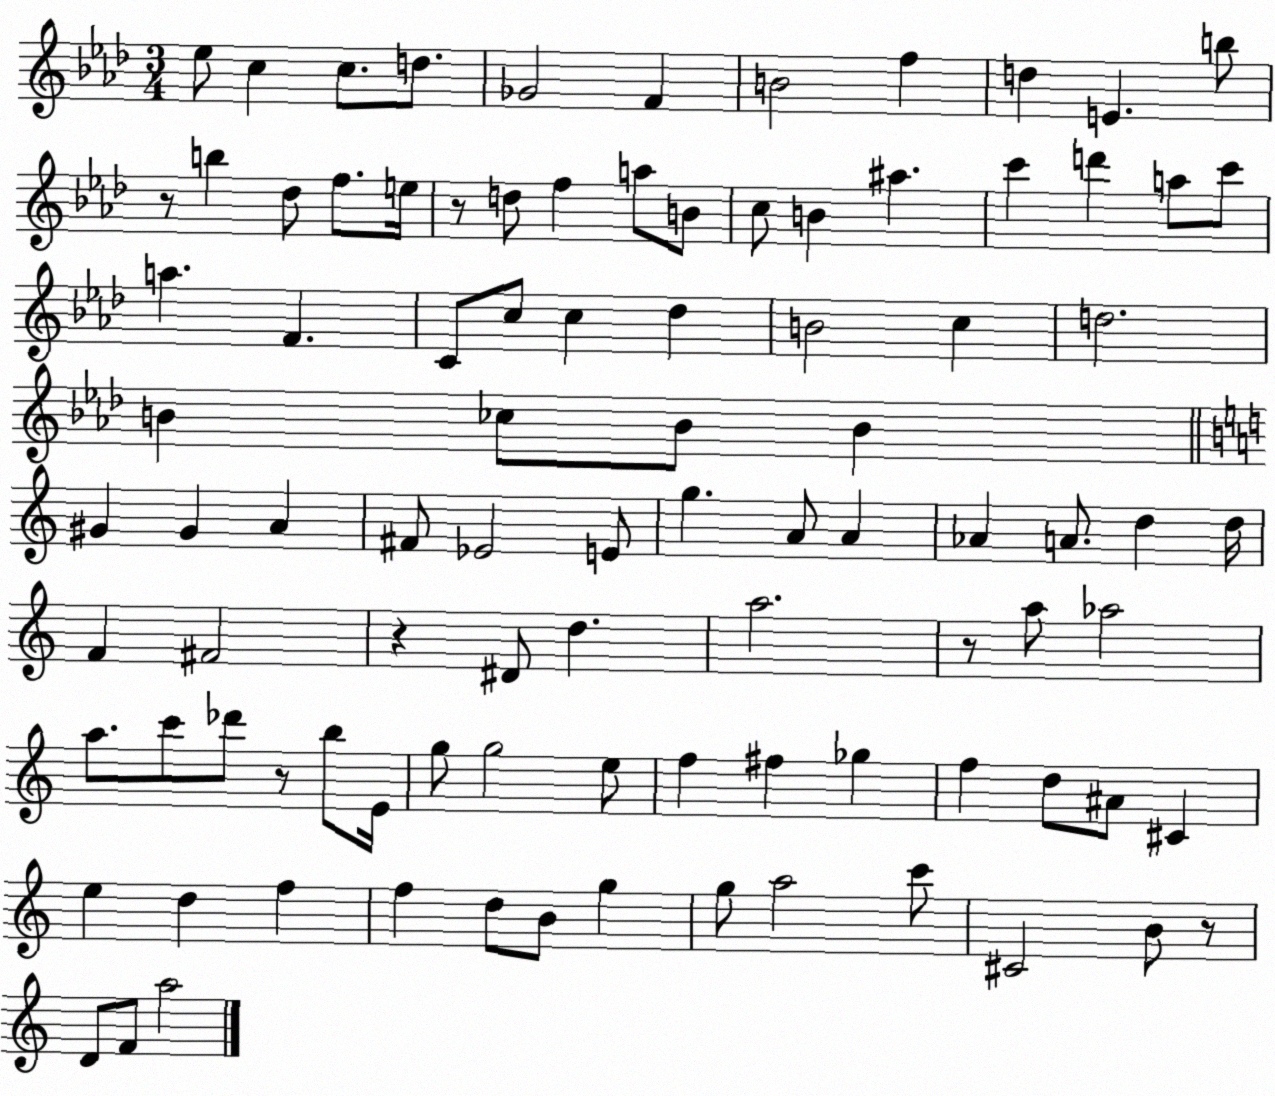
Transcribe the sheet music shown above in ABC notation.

X:1
T:
M:3/4
L:1/8
K:Ab
e c2 c3/2 =d3/2 | _G4 F2 | =B4 f2 | =d2 =E3 =b |
z =b2 d f3/2 =e/2 | z =d f2 =a =B | c =B2 ^a3 | c'2 =d'2 =a c' |
=a3 F3 | C c c2 d2 | =B4 c2 | =d6 |
=B2 _c =B =B2 ||
K:C
^G2 ^G2 A2 | ^F _E4 =E | g3 A A2 | _A2 =A3/2 d2 d/2 |
F2 ^F4 | z2 ^D =d3 | a6 | z a _a4 |
a3/2 c' _d' z b E/2 | g g4 e | f2 ^f2 _g2 | f2 d ^A ^C2 |
e2 d2 f2 | f2 d B g2 | g a4 c' | ^C4 B z |
D F a4 |]